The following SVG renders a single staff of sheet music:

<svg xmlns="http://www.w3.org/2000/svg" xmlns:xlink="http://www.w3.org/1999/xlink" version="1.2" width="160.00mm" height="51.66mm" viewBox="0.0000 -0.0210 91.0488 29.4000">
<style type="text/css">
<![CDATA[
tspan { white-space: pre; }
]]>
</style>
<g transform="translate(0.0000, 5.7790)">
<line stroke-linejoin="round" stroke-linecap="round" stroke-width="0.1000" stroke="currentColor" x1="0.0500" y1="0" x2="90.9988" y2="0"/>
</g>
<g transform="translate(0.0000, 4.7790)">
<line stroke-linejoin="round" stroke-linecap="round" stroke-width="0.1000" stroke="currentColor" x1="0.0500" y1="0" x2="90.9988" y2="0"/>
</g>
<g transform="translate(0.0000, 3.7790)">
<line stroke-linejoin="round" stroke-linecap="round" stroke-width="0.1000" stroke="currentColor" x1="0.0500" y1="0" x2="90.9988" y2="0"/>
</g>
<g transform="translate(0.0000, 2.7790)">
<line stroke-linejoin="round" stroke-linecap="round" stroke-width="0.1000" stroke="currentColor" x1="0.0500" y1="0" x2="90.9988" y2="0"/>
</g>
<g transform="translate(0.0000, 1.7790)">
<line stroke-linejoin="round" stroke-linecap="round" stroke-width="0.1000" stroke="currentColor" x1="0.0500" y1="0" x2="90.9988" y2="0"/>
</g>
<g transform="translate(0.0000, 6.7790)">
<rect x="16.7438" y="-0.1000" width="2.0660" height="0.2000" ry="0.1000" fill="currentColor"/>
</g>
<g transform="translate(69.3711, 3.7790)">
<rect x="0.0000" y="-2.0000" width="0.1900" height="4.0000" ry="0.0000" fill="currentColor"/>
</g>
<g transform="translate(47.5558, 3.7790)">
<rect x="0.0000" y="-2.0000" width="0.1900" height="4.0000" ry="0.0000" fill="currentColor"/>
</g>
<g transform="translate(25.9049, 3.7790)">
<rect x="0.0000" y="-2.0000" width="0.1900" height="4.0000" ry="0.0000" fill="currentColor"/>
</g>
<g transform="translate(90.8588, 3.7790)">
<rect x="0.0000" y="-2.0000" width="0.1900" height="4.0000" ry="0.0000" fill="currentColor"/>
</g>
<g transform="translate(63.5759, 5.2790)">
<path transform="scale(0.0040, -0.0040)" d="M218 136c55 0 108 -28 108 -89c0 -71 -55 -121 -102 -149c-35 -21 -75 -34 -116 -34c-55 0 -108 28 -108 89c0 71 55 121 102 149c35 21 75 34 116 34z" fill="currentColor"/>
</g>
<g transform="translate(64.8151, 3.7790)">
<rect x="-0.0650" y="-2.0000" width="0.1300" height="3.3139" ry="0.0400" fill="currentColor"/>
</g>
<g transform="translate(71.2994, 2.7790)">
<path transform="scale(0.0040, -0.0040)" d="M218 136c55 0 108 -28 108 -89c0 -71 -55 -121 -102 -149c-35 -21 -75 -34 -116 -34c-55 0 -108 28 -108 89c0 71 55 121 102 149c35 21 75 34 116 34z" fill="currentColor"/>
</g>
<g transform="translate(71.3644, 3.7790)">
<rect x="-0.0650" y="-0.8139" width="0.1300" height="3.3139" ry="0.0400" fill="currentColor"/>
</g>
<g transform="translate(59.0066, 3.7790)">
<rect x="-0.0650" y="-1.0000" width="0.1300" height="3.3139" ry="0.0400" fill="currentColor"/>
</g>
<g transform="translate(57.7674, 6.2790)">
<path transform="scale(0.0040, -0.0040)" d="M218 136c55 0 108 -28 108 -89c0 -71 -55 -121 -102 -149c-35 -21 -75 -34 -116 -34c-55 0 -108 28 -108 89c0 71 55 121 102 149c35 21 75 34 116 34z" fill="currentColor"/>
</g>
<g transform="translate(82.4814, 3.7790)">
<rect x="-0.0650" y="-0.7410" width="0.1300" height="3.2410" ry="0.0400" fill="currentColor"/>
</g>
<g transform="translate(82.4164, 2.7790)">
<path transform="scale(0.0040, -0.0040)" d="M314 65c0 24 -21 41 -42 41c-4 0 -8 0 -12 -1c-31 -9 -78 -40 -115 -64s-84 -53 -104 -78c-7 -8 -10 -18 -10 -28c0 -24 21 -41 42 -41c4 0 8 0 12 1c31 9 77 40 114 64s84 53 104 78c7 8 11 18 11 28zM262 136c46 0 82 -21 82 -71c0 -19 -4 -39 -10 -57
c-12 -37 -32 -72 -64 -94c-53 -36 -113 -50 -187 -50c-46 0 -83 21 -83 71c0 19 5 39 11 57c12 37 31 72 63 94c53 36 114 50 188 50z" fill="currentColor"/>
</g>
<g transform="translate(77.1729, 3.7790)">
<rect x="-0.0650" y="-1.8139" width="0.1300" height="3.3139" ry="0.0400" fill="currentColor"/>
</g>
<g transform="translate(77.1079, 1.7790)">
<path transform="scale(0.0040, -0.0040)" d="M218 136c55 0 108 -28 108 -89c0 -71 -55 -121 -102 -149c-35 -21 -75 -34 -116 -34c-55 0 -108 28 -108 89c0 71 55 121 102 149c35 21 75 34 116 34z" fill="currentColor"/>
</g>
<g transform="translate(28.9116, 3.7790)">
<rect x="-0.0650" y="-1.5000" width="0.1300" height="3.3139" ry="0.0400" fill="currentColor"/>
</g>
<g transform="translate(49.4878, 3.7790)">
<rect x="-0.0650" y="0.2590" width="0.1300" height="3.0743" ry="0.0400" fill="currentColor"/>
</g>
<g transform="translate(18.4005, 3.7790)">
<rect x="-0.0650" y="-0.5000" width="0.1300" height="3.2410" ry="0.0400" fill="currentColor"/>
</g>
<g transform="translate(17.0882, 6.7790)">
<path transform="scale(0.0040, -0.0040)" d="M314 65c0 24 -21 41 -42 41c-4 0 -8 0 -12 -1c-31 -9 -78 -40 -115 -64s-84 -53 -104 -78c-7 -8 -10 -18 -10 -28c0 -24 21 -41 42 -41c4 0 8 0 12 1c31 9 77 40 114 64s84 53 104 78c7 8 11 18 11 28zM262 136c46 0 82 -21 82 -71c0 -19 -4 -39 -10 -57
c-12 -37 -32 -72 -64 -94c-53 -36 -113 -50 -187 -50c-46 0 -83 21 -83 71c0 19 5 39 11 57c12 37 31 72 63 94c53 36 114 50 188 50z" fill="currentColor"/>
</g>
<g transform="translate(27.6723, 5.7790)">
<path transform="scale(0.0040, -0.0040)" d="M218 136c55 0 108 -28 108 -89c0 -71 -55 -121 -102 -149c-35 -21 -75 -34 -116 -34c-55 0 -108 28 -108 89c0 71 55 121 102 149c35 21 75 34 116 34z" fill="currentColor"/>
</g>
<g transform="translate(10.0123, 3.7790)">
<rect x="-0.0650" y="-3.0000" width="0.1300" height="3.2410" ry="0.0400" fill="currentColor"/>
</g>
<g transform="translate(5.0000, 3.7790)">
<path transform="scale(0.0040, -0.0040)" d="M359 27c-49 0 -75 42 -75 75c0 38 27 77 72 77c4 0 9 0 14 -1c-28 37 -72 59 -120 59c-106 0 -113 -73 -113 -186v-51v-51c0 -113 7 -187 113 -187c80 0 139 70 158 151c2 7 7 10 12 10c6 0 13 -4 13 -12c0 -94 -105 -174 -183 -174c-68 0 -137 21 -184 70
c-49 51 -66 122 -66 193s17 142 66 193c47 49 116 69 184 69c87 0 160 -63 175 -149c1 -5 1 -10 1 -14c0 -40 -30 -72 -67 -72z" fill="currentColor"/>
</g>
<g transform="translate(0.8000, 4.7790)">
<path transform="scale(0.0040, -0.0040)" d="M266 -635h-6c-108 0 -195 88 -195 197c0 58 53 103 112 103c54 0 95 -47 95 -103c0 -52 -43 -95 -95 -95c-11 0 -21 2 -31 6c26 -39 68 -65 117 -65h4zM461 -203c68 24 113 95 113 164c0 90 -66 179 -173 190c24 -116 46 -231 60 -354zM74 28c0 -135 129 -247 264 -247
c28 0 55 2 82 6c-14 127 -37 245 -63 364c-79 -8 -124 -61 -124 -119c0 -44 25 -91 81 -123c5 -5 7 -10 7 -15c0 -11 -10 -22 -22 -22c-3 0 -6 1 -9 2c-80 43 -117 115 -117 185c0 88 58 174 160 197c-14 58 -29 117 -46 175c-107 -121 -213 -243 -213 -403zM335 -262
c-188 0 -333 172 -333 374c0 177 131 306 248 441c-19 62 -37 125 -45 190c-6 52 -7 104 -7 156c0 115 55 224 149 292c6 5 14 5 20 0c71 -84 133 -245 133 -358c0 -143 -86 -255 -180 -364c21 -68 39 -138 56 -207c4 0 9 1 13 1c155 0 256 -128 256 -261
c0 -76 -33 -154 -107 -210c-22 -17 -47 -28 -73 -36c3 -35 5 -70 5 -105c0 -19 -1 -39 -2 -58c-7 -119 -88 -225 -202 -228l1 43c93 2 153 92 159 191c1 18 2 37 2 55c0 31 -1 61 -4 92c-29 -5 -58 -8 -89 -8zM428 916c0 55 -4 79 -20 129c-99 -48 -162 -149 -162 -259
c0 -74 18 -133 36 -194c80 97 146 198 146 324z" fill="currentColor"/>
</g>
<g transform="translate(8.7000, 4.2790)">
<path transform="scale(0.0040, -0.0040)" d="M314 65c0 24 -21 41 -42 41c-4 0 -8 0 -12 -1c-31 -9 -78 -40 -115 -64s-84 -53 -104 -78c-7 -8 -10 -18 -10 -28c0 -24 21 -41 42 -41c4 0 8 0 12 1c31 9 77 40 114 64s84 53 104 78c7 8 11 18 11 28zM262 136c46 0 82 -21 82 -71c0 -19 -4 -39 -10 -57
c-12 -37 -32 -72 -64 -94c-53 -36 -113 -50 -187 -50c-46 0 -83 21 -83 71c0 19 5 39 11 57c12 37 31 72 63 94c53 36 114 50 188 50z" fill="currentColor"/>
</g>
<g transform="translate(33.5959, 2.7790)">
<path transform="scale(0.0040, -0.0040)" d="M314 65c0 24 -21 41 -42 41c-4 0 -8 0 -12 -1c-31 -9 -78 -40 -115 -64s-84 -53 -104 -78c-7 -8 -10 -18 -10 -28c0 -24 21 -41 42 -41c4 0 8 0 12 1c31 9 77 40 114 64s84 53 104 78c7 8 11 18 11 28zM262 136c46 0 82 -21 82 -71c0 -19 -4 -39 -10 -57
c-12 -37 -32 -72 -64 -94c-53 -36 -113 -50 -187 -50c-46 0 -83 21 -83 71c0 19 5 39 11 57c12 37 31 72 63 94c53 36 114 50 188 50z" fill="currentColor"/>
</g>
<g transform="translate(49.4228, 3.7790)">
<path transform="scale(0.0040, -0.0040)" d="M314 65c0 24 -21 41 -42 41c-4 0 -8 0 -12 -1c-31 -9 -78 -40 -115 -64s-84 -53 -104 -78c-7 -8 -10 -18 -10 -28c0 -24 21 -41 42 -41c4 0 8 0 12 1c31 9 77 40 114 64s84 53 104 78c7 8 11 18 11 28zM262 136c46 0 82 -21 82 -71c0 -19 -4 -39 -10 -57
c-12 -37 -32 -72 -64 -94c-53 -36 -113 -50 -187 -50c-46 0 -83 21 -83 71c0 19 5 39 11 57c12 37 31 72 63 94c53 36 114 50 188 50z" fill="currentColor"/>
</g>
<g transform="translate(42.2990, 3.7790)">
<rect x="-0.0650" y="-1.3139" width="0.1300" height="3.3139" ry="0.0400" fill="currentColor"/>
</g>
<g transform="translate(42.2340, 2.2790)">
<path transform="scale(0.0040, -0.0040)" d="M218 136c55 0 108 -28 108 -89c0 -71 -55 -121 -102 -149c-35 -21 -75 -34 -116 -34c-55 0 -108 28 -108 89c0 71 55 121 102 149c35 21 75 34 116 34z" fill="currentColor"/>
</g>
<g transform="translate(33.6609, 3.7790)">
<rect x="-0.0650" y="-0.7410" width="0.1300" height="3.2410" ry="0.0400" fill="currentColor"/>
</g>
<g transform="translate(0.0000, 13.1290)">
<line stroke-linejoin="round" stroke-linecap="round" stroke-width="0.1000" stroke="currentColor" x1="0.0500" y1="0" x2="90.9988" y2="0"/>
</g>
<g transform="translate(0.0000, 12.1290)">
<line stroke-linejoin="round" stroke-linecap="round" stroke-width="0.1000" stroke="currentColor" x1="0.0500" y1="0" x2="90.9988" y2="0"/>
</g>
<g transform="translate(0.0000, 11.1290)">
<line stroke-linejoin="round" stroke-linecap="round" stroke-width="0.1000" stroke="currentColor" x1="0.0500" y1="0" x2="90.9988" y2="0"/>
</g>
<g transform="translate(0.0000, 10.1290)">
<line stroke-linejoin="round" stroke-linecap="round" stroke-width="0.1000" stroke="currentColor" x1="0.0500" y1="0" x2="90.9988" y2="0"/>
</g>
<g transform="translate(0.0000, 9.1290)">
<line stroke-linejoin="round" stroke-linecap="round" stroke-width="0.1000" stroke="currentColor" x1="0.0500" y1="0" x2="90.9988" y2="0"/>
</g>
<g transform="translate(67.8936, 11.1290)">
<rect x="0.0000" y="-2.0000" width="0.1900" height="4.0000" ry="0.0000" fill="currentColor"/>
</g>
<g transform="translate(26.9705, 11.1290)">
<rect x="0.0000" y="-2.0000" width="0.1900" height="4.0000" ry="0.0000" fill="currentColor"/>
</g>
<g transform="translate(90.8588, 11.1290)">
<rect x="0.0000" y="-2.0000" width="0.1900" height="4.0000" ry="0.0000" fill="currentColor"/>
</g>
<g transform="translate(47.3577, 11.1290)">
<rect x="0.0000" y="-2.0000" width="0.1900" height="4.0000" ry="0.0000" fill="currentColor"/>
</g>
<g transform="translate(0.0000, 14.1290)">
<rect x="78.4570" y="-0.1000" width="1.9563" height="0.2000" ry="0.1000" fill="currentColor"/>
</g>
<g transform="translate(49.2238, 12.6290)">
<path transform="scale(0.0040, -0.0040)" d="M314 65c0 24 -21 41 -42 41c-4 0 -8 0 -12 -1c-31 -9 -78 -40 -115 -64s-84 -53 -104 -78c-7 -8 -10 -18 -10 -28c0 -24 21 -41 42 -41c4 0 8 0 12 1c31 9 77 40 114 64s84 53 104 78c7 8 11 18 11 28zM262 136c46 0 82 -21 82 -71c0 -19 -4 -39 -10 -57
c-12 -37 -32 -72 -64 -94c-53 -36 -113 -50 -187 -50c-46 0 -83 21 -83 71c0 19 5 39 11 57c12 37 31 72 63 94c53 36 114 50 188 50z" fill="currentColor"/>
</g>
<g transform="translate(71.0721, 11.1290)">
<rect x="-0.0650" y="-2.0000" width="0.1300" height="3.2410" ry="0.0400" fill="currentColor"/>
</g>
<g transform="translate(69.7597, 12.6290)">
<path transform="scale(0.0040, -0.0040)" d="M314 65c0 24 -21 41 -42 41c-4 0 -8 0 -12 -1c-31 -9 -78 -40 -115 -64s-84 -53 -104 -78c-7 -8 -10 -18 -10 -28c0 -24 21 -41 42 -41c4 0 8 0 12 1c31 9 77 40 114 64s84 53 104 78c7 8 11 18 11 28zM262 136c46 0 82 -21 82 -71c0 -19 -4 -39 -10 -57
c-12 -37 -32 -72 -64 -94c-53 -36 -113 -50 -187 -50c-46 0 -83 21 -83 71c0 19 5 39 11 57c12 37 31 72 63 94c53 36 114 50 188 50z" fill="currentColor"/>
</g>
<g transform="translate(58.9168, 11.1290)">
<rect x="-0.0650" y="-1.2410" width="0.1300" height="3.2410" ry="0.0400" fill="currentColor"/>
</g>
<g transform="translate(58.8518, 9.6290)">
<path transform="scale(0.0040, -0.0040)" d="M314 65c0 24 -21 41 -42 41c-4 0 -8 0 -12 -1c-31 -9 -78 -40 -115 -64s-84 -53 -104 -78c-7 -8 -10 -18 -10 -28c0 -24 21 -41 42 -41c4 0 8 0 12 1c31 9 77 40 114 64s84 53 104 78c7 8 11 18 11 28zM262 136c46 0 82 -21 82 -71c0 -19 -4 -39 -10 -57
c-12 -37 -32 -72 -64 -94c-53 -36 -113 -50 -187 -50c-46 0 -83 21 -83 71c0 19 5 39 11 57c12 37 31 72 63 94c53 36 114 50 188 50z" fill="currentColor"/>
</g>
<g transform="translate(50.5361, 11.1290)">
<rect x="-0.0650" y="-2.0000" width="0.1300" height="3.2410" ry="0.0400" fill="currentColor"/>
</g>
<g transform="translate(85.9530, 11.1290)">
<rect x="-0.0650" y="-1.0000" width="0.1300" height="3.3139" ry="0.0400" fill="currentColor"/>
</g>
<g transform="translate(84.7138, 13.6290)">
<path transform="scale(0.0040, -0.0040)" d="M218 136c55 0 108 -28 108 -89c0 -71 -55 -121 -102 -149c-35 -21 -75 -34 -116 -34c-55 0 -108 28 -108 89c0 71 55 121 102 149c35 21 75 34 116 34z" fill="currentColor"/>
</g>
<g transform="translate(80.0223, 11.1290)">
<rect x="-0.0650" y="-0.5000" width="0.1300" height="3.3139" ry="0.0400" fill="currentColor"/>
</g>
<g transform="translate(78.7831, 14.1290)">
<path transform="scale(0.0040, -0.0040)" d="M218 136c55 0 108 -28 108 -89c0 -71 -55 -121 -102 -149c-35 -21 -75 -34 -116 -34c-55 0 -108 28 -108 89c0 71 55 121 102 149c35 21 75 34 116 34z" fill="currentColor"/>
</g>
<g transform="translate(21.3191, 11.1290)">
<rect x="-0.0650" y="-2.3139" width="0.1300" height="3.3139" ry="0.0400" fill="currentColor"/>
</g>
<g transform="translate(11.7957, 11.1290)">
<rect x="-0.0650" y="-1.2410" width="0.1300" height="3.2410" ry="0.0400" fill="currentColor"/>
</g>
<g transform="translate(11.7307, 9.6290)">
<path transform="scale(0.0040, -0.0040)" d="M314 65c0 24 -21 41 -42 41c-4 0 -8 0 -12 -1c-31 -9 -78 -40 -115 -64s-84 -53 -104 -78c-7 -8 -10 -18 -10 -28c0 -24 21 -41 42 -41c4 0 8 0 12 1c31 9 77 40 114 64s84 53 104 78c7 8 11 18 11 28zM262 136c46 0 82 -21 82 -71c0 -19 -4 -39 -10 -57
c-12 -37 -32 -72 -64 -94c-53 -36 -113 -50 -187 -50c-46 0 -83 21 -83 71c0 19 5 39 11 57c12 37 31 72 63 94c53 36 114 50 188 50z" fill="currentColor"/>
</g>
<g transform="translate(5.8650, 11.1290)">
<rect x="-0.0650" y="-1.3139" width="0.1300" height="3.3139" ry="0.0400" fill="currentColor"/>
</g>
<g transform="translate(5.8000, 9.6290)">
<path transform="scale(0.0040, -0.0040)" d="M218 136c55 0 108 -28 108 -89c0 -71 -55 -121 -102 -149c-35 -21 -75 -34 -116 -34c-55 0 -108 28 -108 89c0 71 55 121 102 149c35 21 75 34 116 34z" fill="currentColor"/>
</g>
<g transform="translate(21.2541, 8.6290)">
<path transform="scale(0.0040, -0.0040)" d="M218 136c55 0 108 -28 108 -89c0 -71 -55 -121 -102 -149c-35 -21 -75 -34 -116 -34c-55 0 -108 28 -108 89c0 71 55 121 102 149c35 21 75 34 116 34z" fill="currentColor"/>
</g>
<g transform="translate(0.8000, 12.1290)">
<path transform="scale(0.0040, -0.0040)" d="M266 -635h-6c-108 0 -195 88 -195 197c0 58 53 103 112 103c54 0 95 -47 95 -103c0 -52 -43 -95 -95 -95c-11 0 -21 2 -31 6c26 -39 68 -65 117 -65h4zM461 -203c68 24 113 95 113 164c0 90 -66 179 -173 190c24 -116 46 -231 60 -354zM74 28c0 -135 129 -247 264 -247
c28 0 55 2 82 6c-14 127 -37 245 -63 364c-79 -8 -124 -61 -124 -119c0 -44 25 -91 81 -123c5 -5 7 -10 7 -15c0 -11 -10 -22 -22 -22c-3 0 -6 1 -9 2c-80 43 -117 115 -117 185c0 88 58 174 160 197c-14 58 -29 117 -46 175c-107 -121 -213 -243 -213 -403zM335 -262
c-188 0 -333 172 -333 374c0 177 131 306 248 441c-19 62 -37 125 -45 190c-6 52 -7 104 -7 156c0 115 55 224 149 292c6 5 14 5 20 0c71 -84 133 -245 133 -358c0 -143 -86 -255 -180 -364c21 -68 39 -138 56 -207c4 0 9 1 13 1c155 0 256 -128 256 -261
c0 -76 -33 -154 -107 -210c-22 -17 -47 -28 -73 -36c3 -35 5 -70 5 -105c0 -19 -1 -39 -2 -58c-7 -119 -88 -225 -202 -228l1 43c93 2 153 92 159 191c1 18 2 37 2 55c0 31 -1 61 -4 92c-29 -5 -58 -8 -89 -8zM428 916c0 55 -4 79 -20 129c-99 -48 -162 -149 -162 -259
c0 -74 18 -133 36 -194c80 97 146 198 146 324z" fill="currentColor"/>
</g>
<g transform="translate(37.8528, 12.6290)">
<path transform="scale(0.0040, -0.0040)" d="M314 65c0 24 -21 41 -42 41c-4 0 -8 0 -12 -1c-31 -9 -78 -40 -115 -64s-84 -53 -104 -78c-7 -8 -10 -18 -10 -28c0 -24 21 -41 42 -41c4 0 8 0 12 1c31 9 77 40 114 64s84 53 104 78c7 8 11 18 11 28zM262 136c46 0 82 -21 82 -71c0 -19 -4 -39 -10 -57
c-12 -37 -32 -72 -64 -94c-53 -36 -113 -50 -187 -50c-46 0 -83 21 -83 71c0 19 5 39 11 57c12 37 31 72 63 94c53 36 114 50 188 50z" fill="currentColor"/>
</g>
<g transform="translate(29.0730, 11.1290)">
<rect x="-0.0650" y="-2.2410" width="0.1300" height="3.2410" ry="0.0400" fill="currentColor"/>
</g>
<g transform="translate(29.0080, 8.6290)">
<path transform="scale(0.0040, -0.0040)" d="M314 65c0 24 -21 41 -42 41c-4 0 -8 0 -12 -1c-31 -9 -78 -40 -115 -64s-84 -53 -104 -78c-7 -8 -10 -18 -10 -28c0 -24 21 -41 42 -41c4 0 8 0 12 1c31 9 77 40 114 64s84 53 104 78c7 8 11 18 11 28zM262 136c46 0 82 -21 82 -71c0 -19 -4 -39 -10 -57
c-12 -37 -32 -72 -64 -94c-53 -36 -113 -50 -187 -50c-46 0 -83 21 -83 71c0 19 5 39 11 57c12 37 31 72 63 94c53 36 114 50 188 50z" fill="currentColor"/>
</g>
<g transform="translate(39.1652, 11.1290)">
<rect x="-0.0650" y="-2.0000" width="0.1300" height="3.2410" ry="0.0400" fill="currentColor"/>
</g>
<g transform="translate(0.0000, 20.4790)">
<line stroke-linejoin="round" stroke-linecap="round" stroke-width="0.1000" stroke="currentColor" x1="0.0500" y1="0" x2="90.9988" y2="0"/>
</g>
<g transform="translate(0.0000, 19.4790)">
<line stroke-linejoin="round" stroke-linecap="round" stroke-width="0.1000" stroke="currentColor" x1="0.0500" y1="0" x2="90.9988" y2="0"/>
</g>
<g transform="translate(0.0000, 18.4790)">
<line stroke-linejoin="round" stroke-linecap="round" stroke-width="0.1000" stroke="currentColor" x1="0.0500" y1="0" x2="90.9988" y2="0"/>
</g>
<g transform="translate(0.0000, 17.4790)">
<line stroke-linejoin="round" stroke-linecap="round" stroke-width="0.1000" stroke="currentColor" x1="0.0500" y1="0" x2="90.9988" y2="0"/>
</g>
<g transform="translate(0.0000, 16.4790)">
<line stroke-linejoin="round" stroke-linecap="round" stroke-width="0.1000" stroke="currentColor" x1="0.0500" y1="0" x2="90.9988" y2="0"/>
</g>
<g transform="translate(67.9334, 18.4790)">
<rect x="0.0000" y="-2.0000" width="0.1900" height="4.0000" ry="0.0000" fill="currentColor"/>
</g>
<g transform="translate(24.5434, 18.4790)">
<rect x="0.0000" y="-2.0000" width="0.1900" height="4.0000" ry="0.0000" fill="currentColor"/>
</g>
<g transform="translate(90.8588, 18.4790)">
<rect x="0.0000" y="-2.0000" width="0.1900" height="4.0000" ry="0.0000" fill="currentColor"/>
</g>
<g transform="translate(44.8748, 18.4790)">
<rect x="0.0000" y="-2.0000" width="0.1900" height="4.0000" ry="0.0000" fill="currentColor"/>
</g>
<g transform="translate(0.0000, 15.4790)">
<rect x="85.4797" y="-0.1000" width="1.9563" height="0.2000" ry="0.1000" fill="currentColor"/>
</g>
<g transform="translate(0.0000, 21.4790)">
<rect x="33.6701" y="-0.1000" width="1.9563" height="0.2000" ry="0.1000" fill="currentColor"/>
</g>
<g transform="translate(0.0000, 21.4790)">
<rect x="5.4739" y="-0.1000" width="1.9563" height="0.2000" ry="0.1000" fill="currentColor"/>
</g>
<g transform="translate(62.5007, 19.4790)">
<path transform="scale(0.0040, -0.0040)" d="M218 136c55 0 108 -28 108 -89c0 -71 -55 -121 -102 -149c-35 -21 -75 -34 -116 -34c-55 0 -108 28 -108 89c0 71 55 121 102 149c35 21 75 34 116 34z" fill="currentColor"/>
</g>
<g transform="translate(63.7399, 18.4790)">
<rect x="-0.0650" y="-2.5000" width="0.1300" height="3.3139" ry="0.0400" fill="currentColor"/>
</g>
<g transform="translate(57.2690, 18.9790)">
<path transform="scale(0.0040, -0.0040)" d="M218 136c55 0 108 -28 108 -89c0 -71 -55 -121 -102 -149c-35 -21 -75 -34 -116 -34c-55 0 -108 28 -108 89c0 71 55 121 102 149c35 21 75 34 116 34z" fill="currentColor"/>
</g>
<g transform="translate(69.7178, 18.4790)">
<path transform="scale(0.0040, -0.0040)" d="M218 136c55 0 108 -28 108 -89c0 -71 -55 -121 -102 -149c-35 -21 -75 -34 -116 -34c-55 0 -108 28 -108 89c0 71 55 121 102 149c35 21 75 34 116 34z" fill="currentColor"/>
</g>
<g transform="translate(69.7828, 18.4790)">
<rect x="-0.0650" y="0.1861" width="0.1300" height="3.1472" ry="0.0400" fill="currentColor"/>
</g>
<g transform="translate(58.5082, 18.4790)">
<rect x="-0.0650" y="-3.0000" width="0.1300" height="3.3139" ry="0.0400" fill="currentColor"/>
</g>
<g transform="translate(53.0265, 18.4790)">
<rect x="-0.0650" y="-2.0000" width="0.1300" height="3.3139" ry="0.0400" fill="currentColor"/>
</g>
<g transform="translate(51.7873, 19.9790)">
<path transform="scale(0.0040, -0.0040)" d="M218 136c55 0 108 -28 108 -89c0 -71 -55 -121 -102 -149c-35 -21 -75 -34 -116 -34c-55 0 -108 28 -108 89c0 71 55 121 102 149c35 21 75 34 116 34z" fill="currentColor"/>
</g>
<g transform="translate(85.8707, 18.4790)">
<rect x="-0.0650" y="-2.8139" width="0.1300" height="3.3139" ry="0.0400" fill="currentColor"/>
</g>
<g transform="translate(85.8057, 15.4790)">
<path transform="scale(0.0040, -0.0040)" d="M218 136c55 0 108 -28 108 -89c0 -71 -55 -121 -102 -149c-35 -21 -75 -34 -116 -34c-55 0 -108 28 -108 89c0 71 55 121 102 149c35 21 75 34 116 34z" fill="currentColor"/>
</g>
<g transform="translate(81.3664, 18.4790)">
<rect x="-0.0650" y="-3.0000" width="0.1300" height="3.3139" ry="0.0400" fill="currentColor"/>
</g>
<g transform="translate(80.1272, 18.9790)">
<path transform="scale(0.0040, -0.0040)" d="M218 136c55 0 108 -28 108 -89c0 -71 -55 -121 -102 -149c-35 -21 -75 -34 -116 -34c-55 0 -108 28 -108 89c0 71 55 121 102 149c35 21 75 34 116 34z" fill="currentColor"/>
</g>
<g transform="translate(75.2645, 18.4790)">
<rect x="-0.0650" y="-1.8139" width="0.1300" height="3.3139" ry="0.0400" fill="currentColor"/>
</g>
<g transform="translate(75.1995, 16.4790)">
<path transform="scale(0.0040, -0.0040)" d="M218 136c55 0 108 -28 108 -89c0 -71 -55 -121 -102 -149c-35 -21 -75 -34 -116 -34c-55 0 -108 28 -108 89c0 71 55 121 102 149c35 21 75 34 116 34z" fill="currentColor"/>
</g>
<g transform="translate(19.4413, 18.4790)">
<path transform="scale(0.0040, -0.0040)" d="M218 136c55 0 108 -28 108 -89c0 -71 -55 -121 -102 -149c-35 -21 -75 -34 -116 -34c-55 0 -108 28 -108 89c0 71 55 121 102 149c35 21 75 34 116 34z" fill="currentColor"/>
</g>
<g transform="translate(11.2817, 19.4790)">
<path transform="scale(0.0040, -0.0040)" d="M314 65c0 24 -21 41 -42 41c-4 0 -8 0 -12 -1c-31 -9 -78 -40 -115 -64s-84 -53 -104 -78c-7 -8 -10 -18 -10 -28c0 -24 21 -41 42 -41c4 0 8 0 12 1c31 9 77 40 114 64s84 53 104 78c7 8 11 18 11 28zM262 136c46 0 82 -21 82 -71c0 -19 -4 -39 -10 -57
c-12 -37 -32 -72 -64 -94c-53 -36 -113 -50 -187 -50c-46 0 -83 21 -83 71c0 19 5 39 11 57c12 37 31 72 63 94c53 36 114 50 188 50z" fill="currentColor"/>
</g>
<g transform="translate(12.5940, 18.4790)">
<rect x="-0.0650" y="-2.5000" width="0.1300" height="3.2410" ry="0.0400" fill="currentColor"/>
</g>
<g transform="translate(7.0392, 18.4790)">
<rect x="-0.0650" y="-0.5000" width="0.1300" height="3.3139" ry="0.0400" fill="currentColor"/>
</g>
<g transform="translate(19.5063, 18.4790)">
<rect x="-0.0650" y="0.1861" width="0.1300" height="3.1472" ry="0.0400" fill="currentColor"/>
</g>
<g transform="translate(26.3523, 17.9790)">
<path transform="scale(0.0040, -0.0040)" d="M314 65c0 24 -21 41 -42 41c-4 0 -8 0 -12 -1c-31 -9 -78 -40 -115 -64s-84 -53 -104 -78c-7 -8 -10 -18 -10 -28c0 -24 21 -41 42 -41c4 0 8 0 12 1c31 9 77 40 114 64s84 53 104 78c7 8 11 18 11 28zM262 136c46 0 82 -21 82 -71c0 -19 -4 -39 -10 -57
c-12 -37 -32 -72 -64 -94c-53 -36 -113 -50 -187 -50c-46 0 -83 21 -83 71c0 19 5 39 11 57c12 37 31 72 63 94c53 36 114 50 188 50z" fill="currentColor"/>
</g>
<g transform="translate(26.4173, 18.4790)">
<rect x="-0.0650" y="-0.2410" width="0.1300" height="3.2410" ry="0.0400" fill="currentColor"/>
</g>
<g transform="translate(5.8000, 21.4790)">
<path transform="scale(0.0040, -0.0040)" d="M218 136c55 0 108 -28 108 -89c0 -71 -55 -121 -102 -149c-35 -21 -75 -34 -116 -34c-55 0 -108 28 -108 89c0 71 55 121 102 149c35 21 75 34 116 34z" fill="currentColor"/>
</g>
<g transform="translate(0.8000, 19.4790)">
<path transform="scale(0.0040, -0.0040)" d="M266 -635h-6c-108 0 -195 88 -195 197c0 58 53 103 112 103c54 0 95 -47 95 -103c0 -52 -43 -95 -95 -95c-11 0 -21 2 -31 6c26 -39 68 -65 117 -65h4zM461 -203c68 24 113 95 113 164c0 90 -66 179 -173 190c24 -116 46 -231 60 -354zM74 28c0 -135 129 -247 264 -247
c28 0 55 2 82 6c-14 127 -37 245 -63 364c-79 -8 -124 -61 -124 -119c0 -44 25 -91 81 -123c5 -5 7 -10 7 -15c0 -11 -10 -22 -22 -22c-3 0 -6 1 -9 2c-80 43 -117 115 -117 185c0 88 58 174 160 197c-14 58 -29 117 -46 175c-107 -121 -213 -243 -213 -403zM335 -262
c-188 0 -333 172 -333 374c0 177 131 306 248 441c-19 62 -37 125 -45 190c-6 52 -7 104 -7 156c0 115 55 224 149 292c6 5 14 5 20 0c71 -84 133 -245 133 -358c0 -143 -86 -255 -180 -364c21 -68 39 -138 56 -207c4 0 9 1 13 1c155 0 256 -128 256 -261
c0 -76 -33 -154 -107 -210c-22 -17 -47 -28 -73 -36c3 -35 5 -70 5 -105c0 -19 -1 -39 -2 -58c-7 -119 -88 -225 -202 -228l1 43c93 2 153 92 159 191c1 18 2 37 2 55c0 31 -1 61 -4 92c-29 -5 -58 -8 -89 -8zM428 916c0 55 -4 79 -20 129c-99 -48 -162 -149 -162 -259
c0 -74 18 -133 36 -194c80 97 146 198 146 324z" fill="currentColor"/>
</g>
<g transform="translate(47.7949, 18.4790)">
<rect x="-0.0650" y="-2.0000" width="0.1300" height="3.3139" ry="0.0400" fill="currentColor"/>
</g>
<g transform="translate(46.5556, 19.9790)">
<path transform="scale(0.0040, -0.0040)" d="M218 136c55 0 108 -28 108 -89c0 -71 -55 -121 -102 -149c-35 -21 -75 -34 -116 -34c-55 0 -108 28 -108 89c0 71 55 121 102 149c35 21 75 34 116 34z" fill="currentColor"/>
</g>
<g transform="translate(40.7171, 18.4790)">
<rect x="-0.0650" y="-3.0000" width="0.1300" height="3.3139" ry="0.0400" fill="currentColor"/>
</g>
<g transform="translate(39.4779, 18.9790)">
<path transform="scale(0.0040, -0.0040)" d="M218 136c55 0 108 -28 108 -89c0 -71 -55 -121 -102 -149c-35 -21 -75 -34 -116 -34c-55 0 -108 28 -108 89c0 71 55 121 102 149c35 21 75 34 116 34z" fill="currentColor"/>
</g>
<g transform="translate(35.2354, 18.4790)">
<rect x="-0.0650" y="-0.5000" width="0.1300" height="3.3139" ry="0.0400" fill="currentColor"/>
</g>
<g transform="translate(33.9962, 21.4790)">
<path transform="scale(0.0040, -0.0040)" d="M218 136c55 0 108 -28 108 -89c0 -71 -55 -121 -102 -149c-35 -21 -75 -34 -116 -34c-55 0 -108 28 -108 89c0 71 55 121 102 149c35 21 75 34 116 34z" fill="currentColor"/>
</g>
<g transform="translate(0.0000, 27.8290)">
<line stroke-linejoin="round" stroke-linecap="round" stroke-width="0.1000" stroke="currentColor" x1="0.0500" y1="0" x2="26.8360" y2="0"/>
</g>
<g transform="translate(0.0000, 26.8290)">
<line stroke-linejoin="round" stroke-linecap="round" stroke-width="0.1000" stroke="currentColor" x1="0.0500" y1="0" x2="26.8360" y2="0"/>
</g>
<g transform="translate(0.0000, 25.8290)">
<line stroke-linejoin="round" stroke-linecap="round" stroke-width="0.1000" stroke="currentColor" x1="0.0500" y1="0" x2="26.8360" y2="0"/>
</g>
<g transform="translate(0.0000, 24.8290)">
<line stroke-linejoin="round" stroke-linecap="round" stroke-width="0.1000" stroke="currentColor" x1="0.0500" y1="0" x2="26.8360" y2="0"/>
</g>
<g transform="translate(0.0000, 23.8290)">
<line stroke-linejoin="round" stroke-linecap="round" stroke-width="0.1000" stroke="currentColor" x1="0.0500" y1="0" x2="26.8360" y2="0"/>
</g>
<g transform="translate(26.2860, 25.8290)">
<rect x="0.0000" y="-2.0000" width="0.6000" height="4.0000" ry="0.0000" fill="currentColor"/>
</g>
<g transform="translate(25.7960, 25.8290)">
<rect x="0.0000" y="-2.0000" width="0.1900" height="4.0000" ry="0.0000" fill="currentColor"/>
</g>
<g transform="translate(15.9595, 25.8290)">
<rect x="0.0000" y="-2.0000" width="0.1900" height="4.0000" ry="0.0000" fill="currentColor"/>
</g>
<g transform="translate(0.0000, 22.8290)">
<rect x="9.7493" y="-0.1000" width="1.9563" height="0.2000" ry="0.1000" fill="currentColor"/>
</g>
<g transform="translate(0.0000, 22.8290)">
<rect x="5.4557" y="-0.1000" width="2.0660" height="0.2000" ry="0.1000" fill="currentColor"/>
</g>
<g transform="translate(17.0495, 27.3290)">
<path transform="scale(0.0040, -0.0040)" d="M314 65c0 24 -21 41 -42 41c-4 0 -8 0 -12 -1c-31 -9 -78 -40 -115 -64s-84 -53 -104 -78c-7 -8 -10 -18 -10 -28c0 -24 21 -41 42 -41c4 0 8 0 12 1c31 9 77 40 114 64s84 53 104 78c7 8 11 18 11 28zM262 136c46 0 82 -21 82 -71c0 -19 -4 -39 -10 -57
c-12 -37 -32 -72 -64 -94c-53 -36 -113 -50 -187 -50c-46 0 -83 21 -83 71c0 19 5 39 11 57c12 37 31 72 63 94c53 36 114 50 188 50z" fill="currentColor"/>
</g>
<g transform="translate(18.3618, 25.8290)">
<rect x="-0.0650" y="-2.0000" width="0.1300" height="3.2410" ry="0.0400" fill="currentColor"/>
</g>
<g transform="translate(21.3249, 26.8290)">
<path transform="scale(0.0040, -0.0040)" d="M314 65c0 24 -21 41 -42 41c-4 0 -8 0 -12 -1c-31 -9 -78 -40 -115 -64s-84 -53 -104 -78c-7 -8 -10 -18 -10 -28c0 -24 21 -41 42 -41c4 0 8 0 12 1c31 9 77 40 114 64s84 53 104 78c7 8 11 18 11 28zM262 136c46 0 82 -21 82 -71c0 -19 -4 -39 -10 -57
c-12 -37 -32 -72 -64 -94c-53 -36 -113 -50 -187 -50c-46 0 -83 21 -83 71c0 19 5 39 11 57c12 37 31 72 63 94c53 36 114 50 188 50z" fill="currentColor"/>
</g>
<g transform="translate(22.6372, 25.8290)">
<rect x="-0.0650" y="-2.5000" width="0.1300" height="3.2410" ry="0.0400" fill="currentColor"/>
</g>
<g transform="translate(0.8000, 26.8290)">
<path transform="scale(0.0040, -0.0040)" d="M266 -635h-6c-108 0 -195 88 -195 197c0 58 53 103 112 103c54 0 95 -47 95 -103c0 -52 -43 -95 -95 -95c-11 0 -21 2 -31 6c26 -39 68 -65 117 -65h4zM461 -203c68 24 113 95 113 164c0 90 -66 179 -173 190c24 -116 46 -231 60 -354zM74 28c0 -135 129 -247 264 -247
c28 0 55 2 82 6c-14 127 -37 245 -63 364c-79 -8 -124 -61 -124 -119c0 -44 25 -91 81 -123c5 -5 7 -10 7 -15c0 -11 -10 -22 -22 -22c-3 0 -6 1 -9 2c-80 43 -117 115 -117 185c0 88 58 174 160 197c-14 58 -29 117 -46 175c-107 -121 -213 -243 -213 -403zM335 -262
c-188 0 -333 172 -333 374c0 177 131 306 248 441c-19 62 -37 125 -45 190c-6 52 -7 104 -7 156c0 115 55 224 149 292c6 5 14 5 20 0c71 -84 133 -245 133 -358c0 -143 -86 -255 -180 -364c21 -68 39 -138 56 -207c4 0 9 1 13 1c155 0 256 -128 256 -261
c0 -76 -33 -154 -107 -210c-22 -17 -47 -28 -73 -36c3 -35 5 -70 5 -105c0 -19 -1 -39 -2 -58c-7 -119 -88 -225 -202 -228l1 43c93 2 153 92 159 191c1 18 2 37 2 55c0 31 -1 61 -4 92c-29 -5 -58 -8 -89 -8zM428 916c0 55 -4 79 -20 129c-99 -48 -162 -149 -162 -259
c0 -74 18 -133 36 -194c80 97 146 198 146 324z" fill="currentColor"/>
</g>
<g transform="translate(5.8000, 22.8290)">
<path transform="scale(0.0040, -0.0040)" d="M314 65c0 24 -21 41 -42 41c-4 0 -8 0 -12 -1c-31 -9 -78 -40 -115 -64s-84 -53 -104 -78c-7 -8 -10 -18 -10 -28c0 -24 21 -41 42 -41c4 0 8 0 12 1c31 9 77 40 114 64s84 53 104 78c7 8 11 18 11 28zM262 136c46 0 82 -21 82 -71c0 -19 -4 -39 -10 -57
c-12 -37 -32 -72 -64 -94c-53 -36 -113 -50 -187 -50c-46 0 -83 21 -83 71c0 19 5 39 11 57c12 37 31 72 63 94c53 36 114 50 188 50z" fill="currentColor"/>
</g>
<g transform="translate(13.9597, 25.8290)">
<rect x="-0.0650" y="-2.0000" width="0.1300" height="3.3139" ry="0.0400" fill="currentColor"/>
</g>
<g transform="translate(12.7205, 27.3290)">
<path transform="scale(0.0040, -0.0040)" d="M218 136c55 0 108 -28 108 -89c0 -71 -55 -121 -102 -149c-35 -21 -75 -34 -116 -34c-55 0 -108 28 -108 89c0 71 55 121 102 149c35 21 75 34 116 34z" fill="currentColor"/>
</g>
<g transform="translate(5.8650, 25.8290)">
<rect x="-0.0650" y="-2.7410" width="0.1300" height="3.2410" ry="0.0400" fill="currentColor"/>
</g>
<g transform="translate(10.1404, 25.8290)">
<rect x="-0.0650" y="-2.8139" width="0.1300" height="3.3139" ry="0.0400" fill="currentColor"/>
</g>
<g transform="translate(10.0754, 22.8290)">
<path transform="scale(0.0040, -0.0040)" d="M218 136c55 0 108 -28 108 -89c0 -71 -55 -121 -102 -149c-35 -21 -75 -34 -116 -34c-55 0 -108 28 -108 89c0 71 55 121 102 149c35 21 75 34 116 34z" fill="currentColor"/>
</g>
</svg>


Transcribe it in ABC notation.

X:1
T:
M:C
L:1/8
K:C
A4 C4 | E2 d4 e2 | B4 D2 F2 | d2 f2 d4 |
e2 e4 g2 | g4 F4 | F4 e4 | F4 C2 D2 |
C2 G4 B2 | c4 C2 A2 | F2 F2 A2 G2 | B2 f2 A2 a2 |
a4 a2 F2 | F4 G4 |]